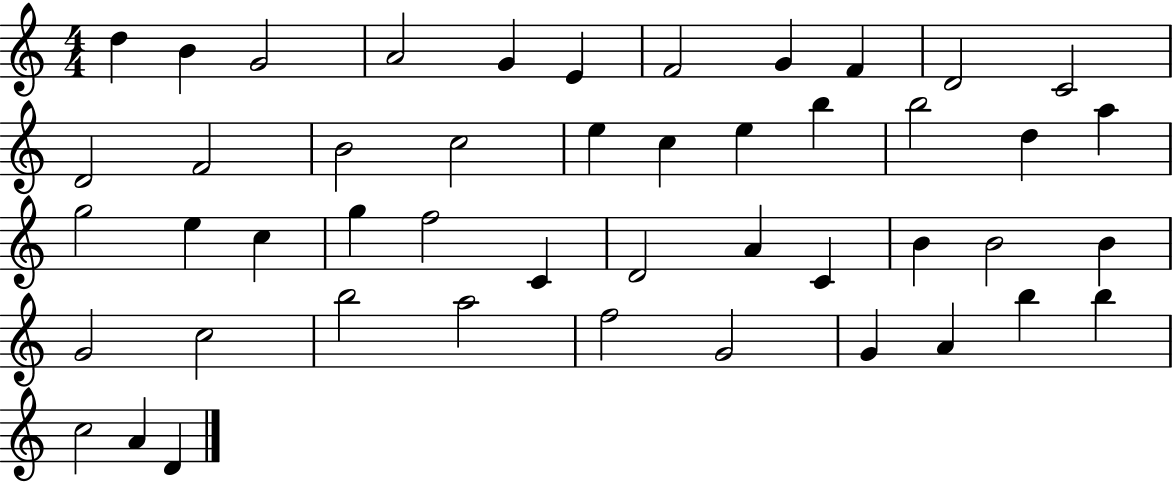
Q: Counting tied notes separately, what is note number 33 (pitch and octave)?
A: B4